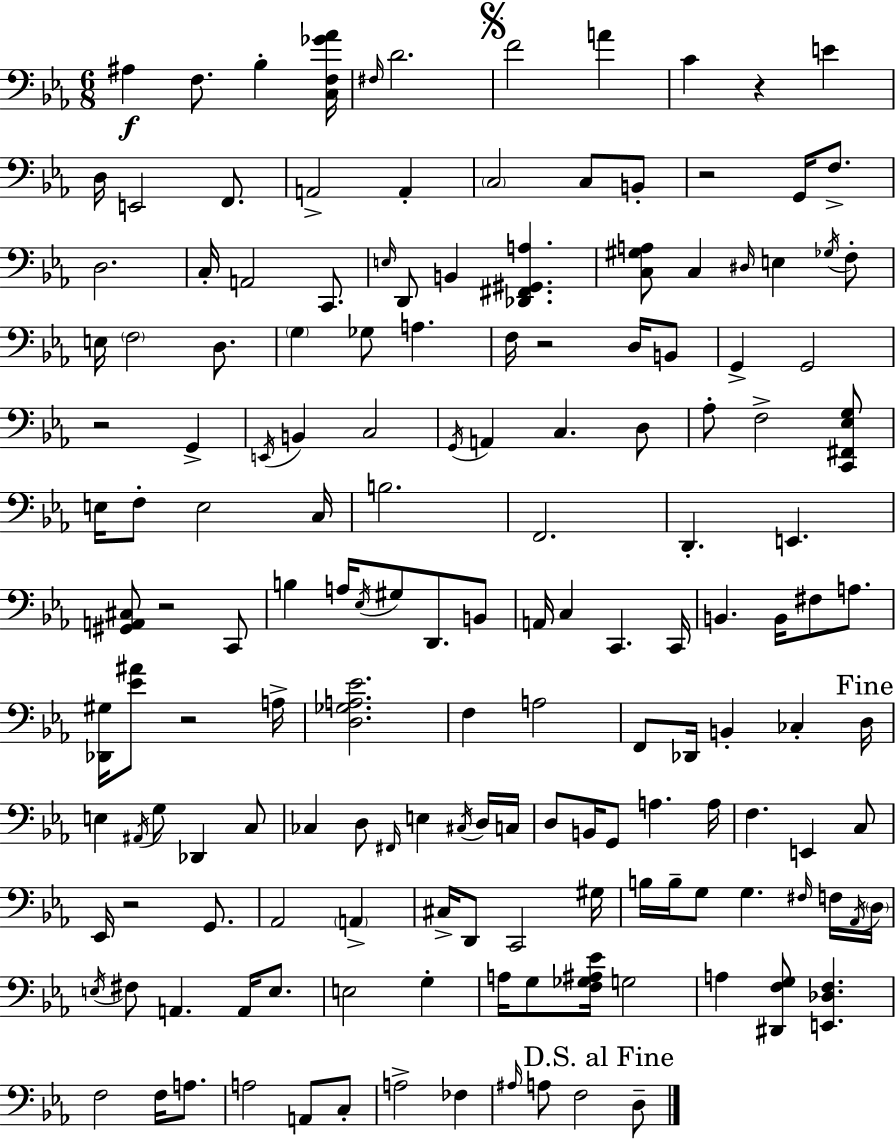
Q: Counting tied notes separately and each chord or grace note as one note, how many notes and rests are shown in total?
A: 160